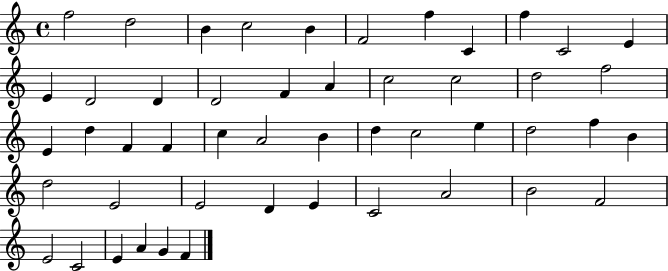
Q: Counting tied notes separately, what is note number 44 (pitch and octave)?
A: E4